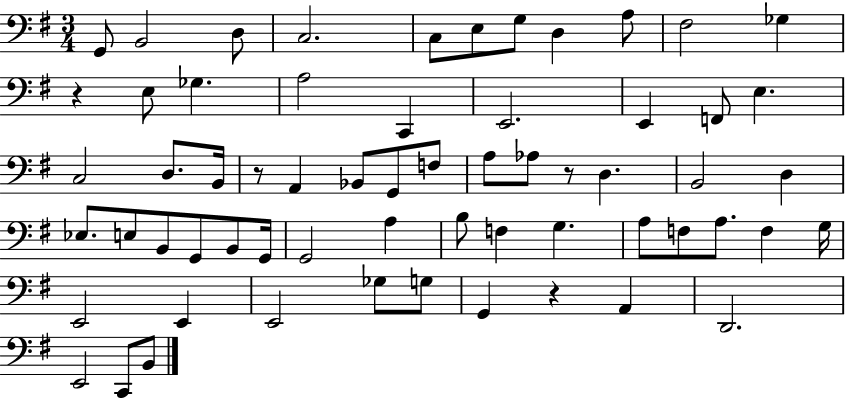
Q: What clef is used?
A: bass